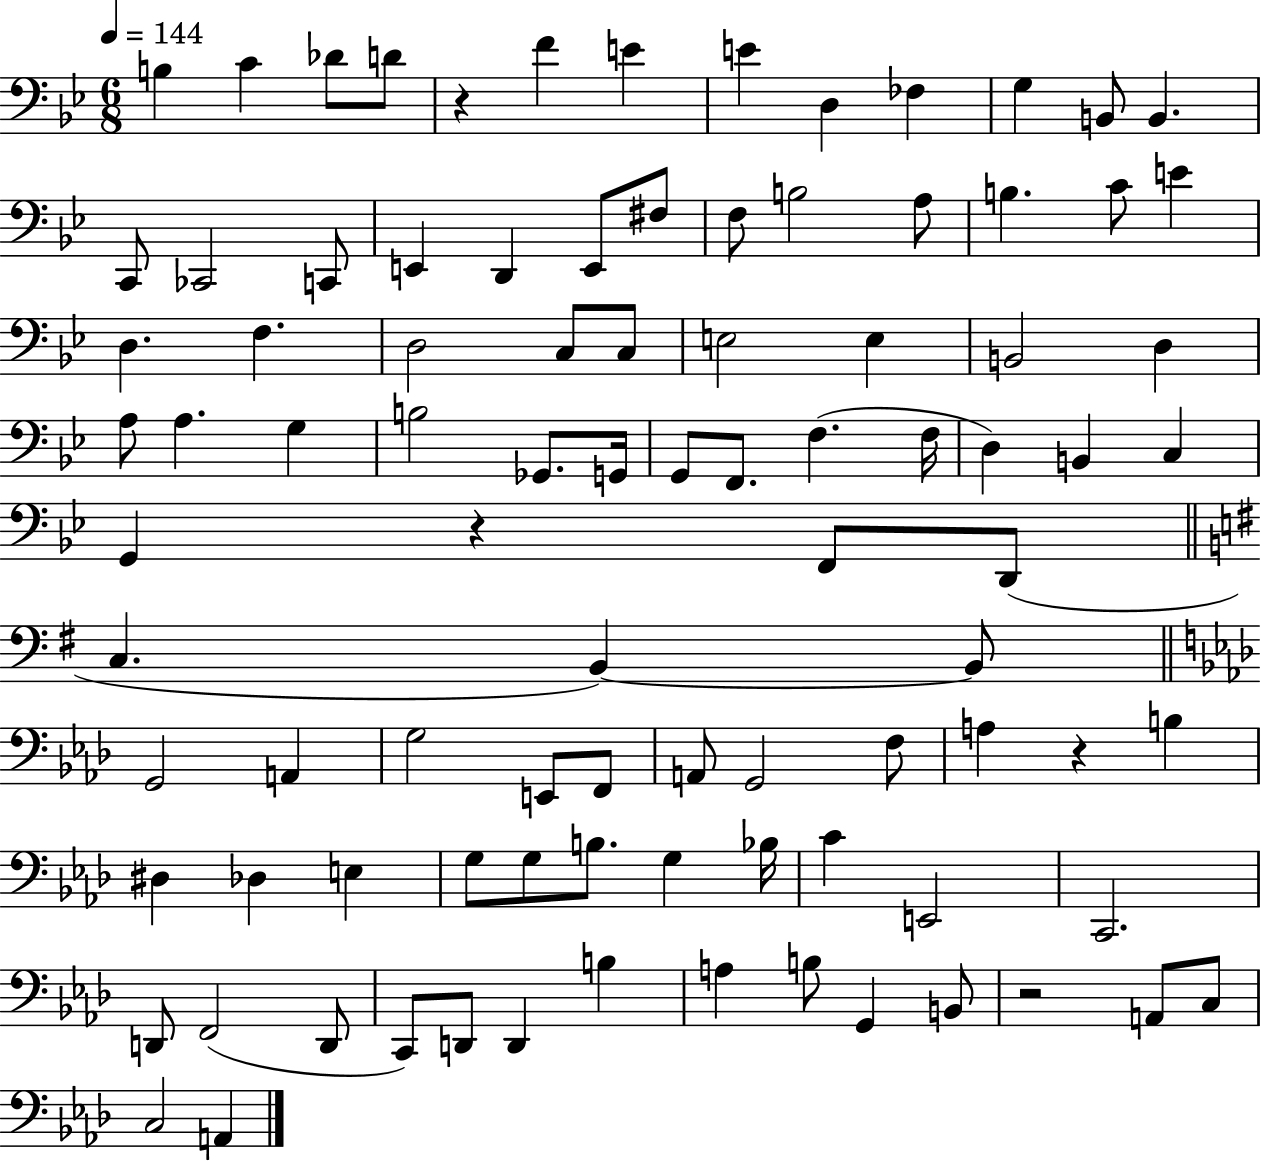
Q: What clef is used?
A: bass